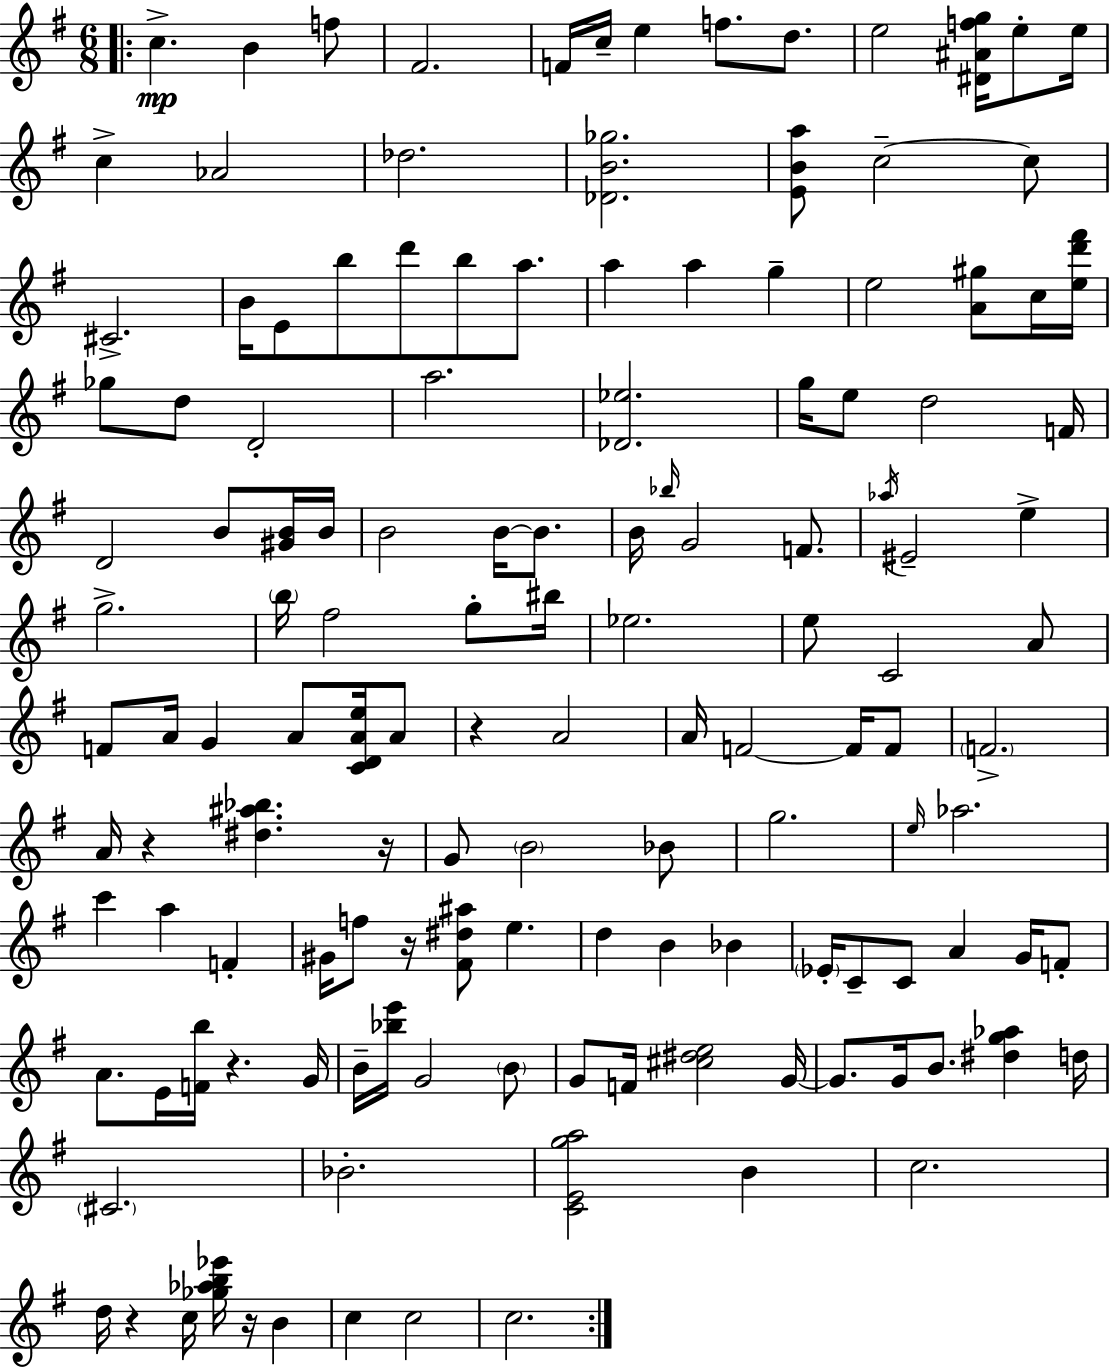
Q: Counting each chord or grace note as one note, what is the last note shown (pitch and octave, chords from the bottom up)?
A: C5